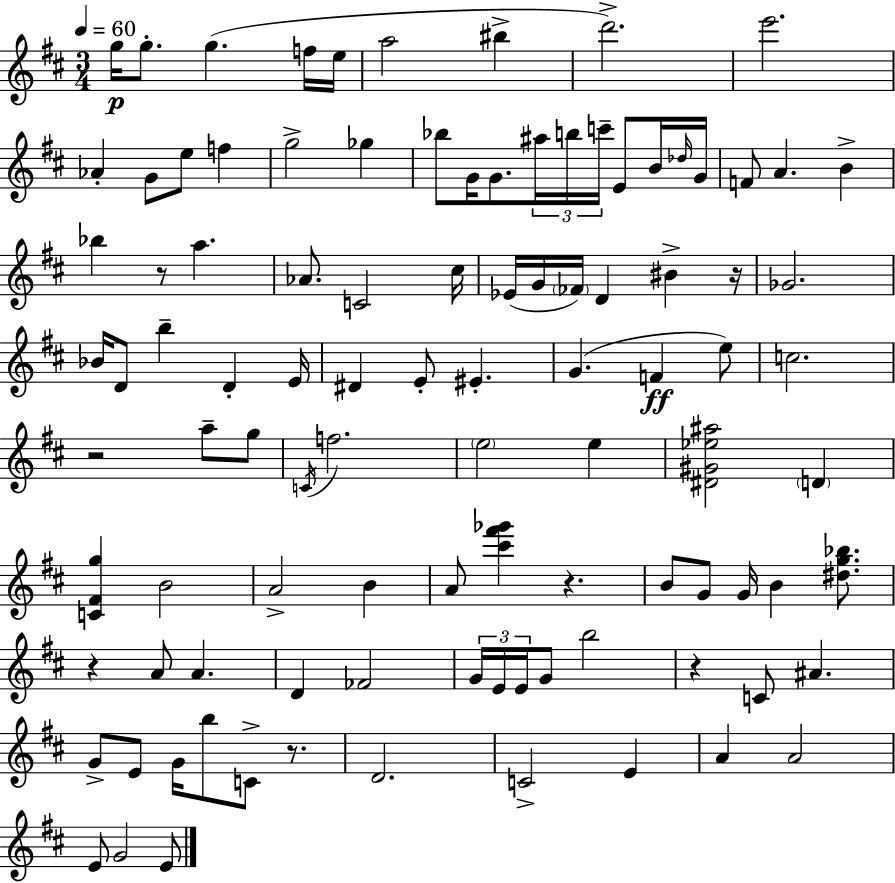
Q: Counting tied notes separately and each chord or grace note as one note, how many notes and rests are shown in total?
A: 101